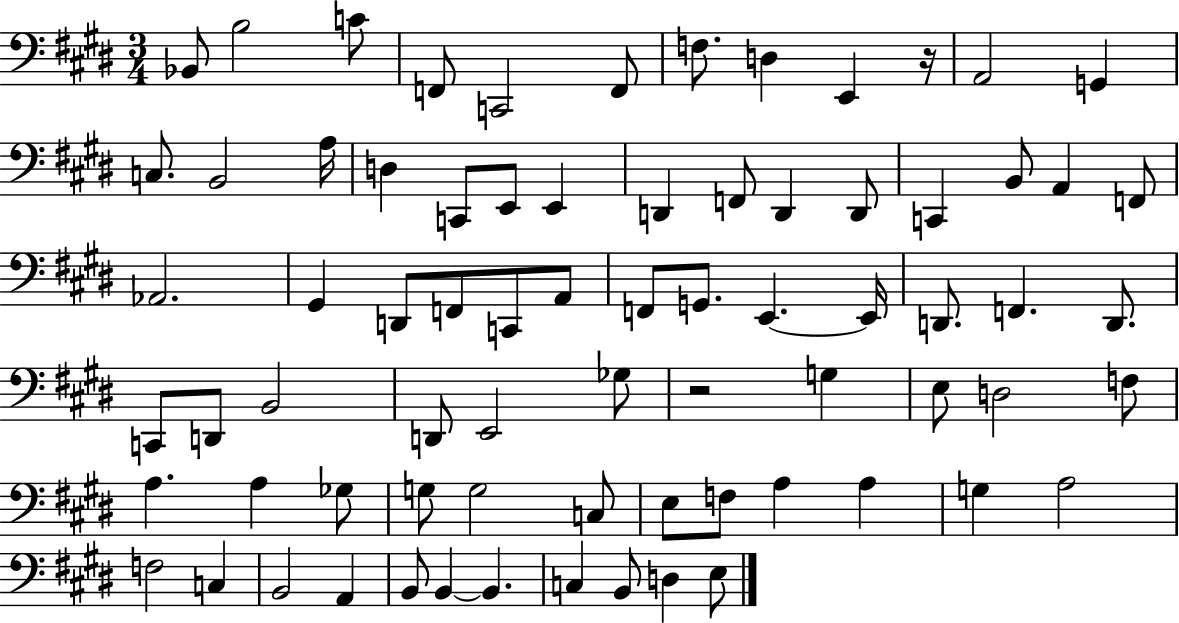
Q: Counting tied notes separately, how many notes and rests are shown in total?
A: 74